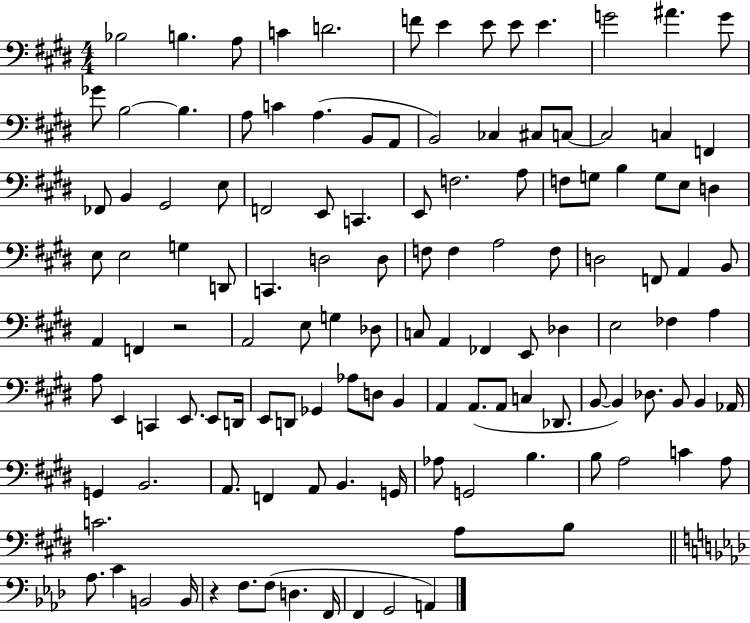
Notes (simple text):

Bb3/h B3/q. A3/e C4/q D4/h. F4/e E4/q E4/e E4/e E4/q. G4/h A#4/q. G4/e Gb4/e B3/h B3/q. A3/e C4/q A3/q. B2/e A2/e B2/h Cb3/q C#3/e C3/e C3/h C3/q F2/q Fb2/e B2/q G#2/h E3/e F2/h E2/e C2/q. E2/e F3/h. A3/e F3/e G3/e B3/q G3/e E3/e D3/q E3/e E3/h G3/q D2/e C2/q. D3/h D3/e F3/e F3/q A3/h F3/e D3/h F2/e A2/q B2/e A2/q F2/q R/h A2/h E3/e G3/q Db3/e C3/e A2/q Fb2/q E2/e Db3/q E3/h Fb3/q A3/q A3/e E2/q C2/q E2/e. E2/e D2/s E2/e D2/e Gb2/q Ab3/e D3/e B2/q A2/q A2/e. A2/e C3/q Db2/e. B2/e B2/q Db3/e. B2/e B2/q Ab2/s G2/q B2/h. A2/e. F2/q A2/e B2/q. G2/s Ab3/e G2/h B3/q. B3/e A3/h C4/q A3/e C4/h. A3/e B3/e Ab3/e. C4/q B2/h B2/s R/q F3/e. F3/e D3/q. F2/s F2/q G2/h A2/q